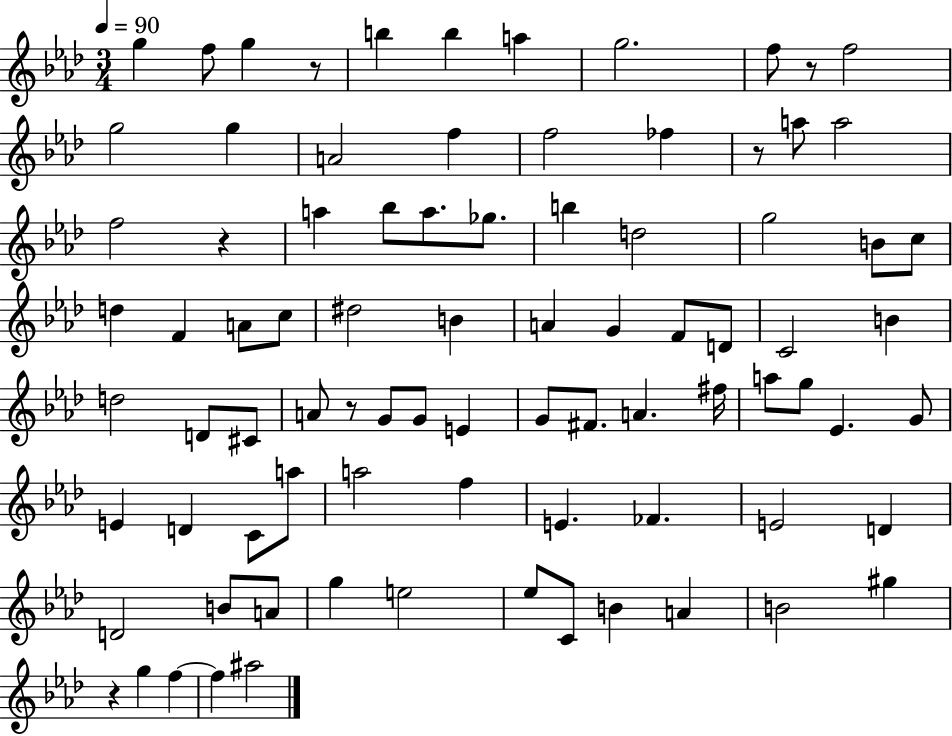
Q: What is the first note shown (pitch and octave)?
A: G5